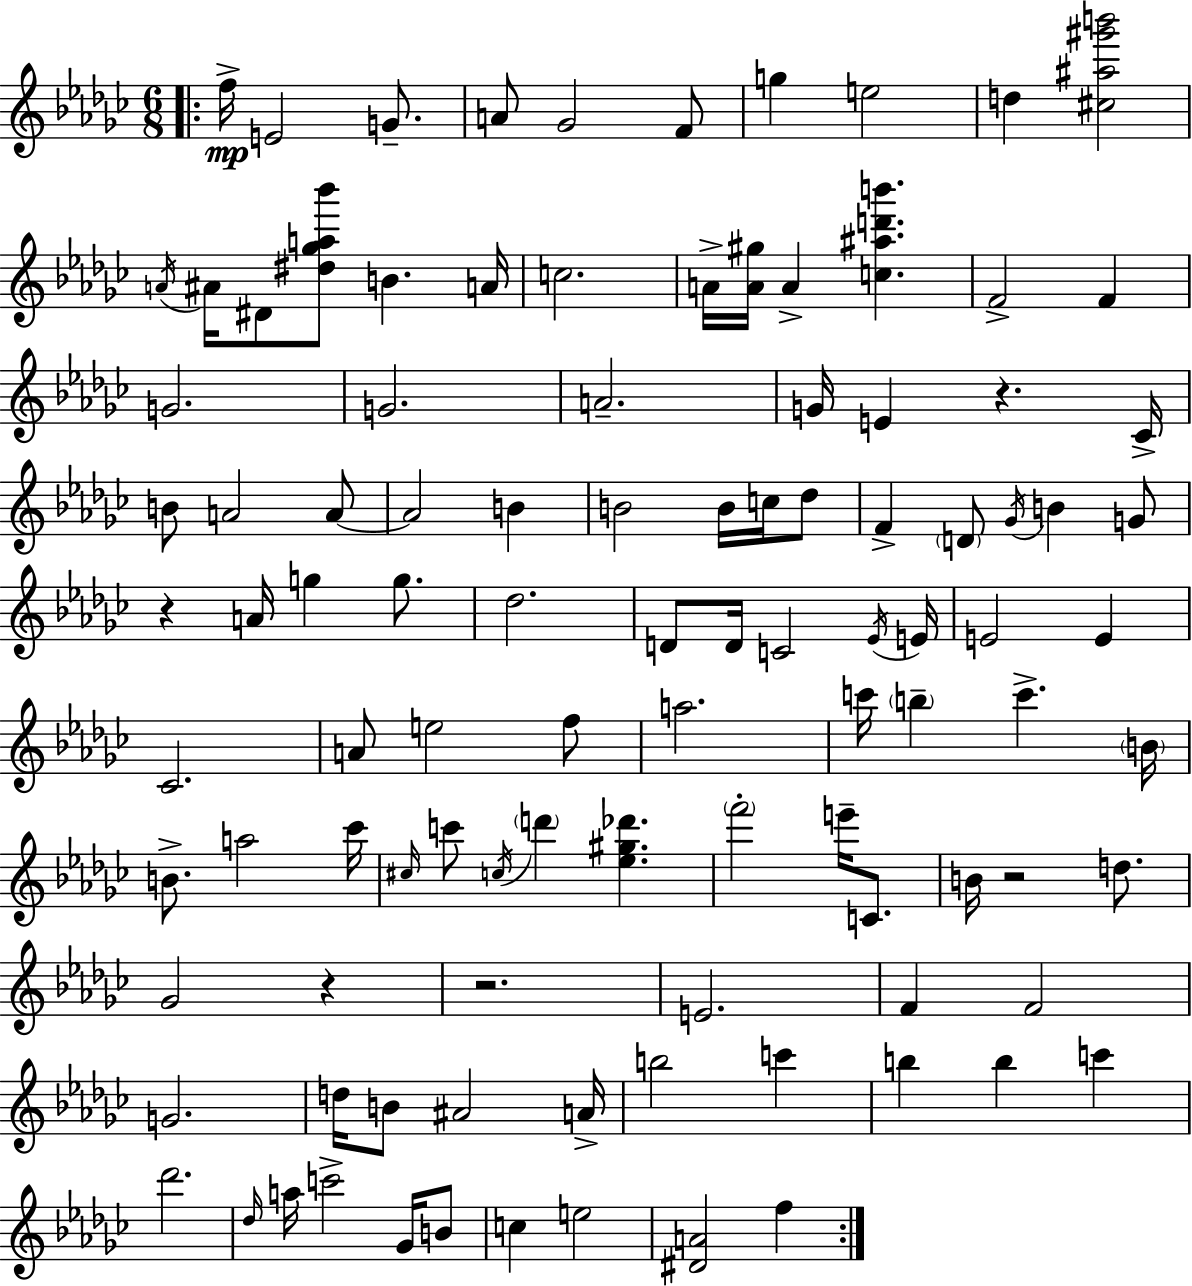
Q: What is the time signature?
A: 6/8